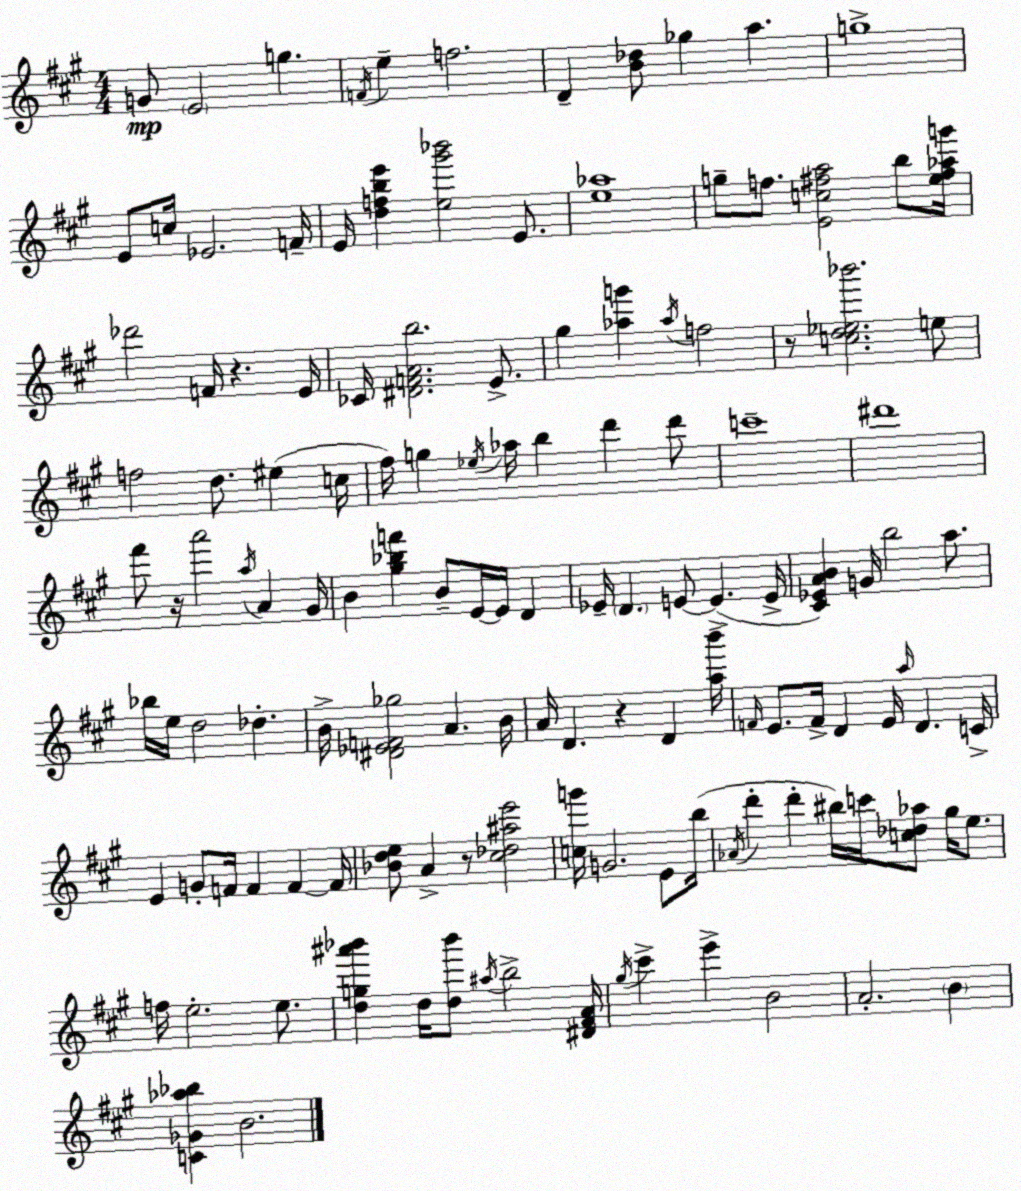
X:1
T:
M:4/4
L:1/8
K:A
!mp!=G E4 =g3 | {/=F/2} !tenuto!e2 =f6 | !tenuto!D2 [B_d] _g2 a3 | !accent!=g8 |
E =c/2 _E6 !tenuto!=F/2 | E/2 [d=fbe']2 [eg'_b']4 E3/2 | [e_a]8 | !tenuto!=g =f3/2 [E=c^fa]4 b [e^f_a=g']/2 |
_d'4 =F/2 z3 E/2 | _C/2 [^D=FAb]6 !accent!E3/2 | g2 [_a=g']2 {/_a/2} =f4 | z [=cd_e_b']6 =e |
=f4 d3/2 (^e2 =c/2 | f/2) =g2 {/_e/2} _a/2 b2 d'2 d' | !tenuto!=c'8 | ^d'8 |
f' z/2 a'4 {/a/2} A2 G/2 | B2 [g_b=f']2 !tenuto!=B E/2- E/2 D2 | !tenuto!_E/2 D3 =E- (!accent!=E3 !accent!=E/2 | [C_EAB]2) =G/2 b4 a3/2 |
_b/2 e/2 d4 ._d3 | !accent!B/2 [^D_E=F_g]4 A3 B/2 | A/2 D3 z2 D2 [ab']/2 | {=F/2} E3/2 !accent!=F/2 D2 E/2 {a/2} D3 !accent!=C/2 |
E2 .=G =F/2 =F2 =F2- =F/2 | [_Bde] !accent!A2 z [c_d^ae']4 | [=c=g']/2 =G6 E (b/2 | {/_A/2} .d'2 .d'2 ^b/2) =c'/2 [=c_d_a] g/2 e3/2 |
=f/2 .e6 e3/2 | [d=g^a'_b']2 d/2 [d_b'] {/^a/2} !accent!=b4 [^DF=A]/2 | {/g/2} !accent!c'2 !accent!e'2 B4 | .A6 B2 |
[=C_G_a_b]2 =B6 |]